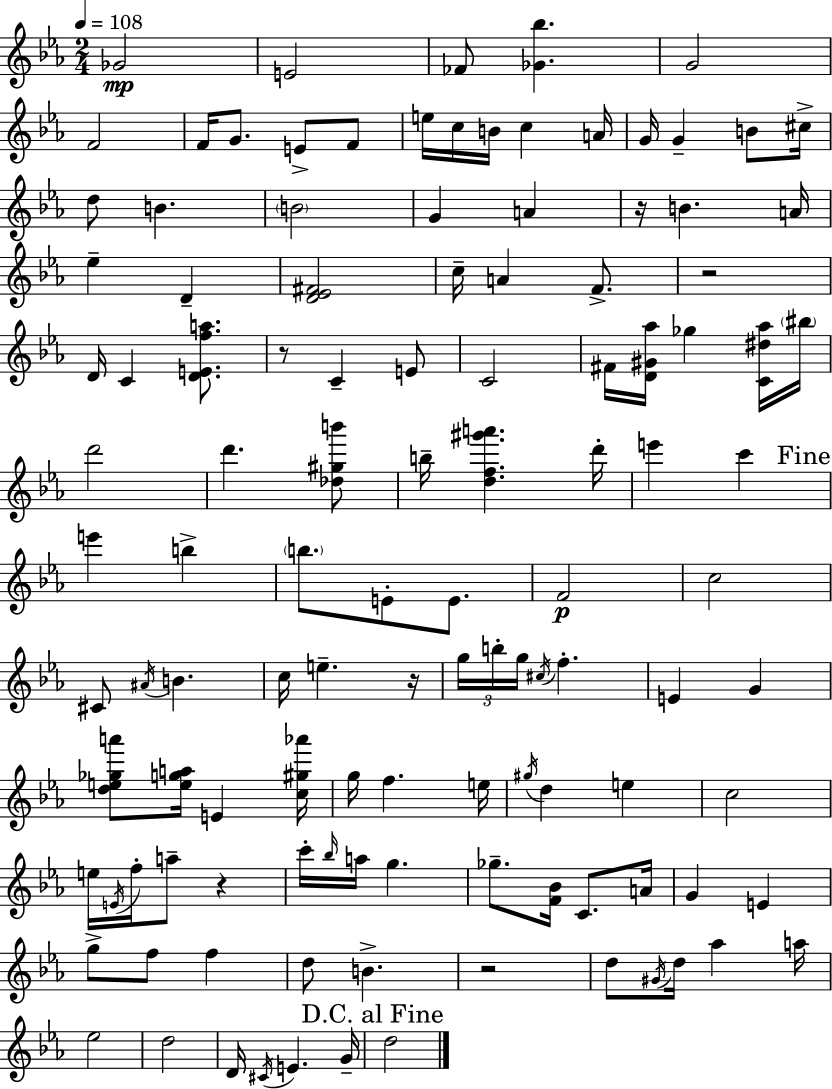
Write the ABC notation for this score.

X:1
T:
M:2/4
L:1/8
Q:1/4=108
K:Cm
!mp!_G4 | =E4 | _F [_Gb]3 | G4 |
F4 | F/2 G3/2 !accent!=E F | =e/2 c/2 =B/2 c2 =A/2 | G/2 !tenuto!G2 =B !accent!^c/2 |
d =B3 | =B4 | G2 =A2 | z/2 =B3 =A/2 |
!tenuto!e2 !tenuto!D2 | [DE^F]4 | !tenuto!c/2 =A2 !accent!F3/2 | z4 |
D/2 C2 [D=Ef=a]3/2 | z !tenuto!C2 =E | C4 | ^F/2 [D^Ga]/2 _g2 [C^da]/2 ^b/2 |
d'4 | d'3 [_d^g=b'] | !tenuto!=b/2 [df^g'=a']3 .d'/2 | =e'2 c'2 "^Fine"|
=e'2 !accent!=b2 | =b3/2 .=E =E3/2 | !p!F4 | c4 |
^C {/^A/2} =B3 | c/2 !tenuto!=e3 z/2 | (3g/2 .=b/2 g/2 {/^c/2} .f3 | =E2 G2 |
[d=e_g=a'] [=e=g=a]/2 =E2 [c^g_a']/2 | g/2 f3 =e/2 | {/^g/2} d2 =e2 | c4 |
=e/2 {/=E/2} .f/2 !tenuto!=a z2 | .c'/2 {b/2} =a/2 g3 | !tenuto!_g3/2 [FB]/2 C3/2 =A/2 | G2 =E2 |
!accent!g f f2 | d !accent!=B3 | z4 | d {/^G/2} d/2 a2 =a/2 |
e4 | d4 | D/2 {/^C/2} =E3 !tenuto!G/2 | d4 "^D.C. al Fine"|]